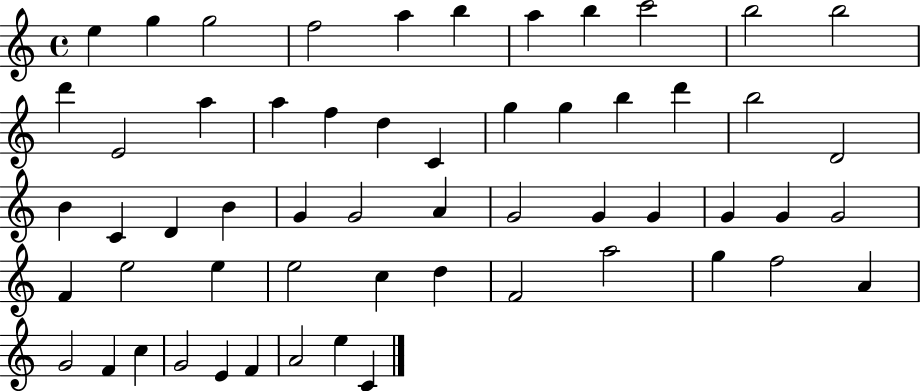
X:1
T:
M:C
L:1/8
K:C
e2 g2 g4 | f4 a2 b2 | a2 b2 c'4 | b4 b4 |
d'2 E4 a2 | a2 f2 d2 C2 | g2 g2 b2 d'2 | b4 D4 |
B2 C2 D2 B2 | G2 G4 A2 | G4 G2 G2 | G2 G2 G4 |
F2 e4 e2 | e4 c2 d2 | F4 a4 | g2 f4 A2 |
G4 F2 c2 | G4 E2 F2 | A4 e2 C2 |]